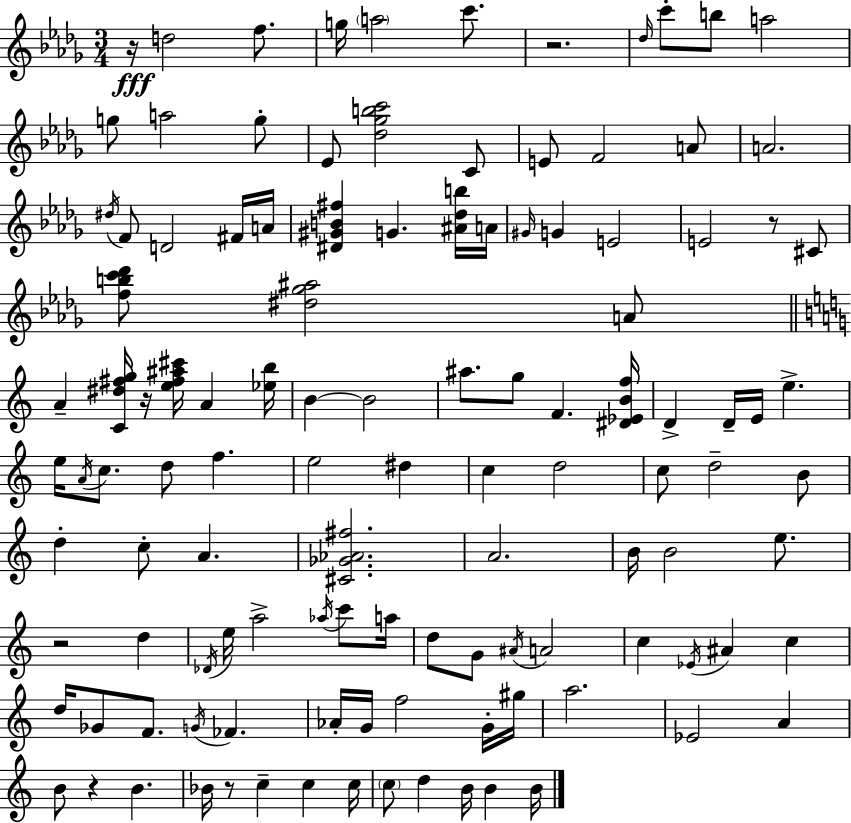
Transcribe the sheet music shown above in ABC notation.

X:1
T:
M:3/4
L:1/8
K:Bbm
!fff!z/2 =d4 f3/2 | =g/2 =a4 c'3/2 | z6 | {d/2} .c' =b =a4 |
=g =a4 .=g | E [dg=bc']4 C | =E F4 =A | =A6 |
{/^d/2} F =D4 ^F/2 =A/2 | [^D^G=B^f]2 =G3 [^A_d=b]/2 =A/2 | {^G/2} =G2 =E4 | =E4 z ^C |
[f=bc'd'] [^dg^a]4 =A ||
K:Am
!tenuto!A2 [C^d^fg]/2 z/2 [e^f^a^c']/2 =A2 [_eb]/2 | B2- B4 | ^a3/2 g F3 [^D_EBf]/2 | !accent!D2 !tenuto!D/2 E/2 !accent!e3 |
e/2 {/A/2} c3/2 d f3 | e4 ^d2 | c2 d4 | c !tenuto!d4 B |
.d2 .c A3 | [^C_G_A^f]6 | A6 | B/2 B4 e3/2 |
z4 d2 | {/_D/2} e/2 !accent!a4 {/_a/2} c' =a/2 | d G {/^A/2} =A4 | c2 {/_E/2} ^A2 c2 |
d/2 _G F3/2 {/=G/2} _F3 | ._A/2 G/2 f4 .G/2 ^g/2 | a6 | _E4 A2 |
B z2 B3 | _B/2 z !tenuto!c2 c2 c/2 | c d2 B/2 B2 B/2 |]